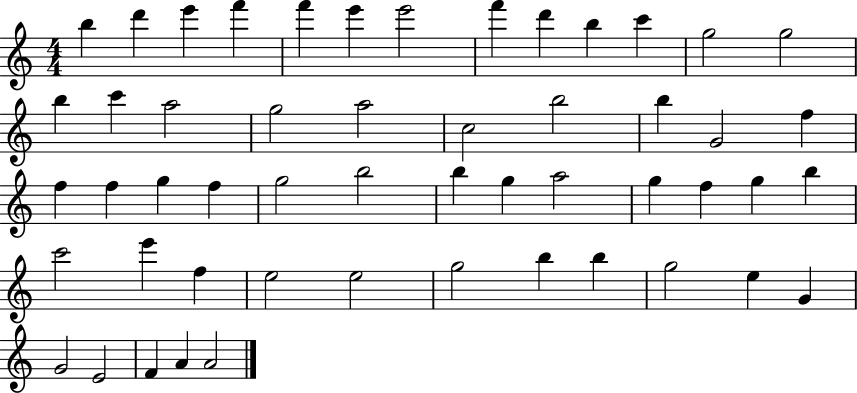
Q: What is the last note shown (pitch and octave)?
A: A4